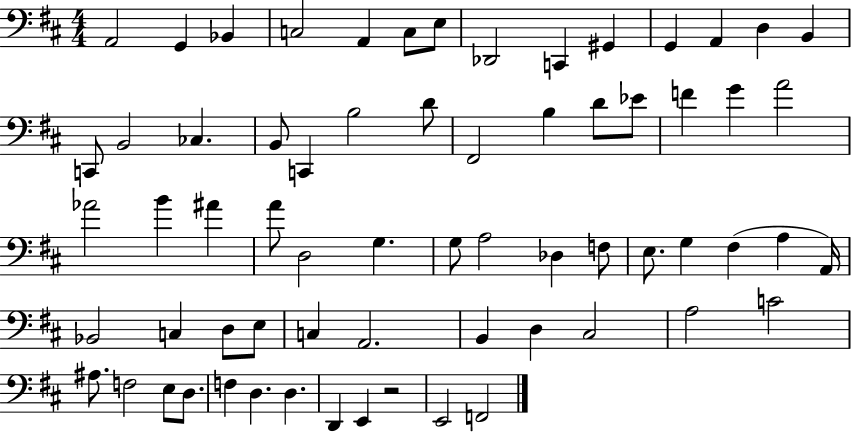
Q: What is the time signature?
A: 4/4